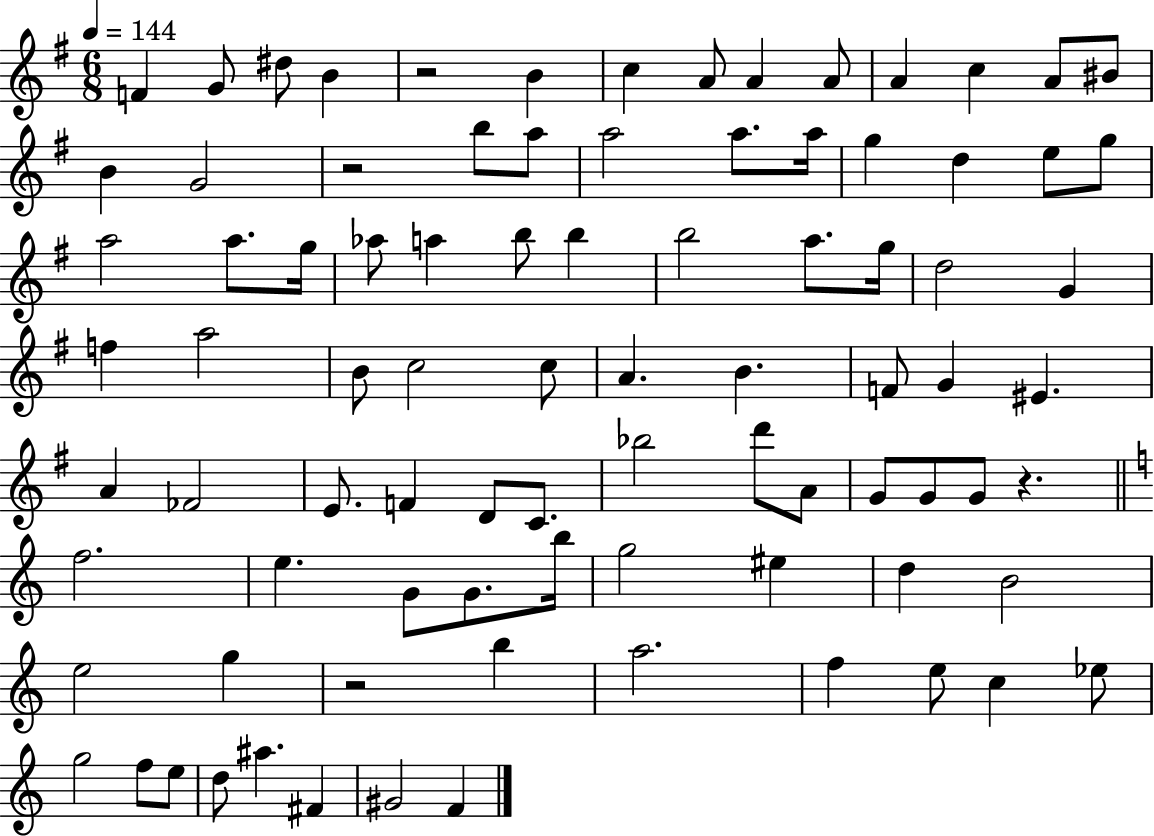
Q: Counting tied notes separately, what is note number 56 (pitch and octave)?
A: G4